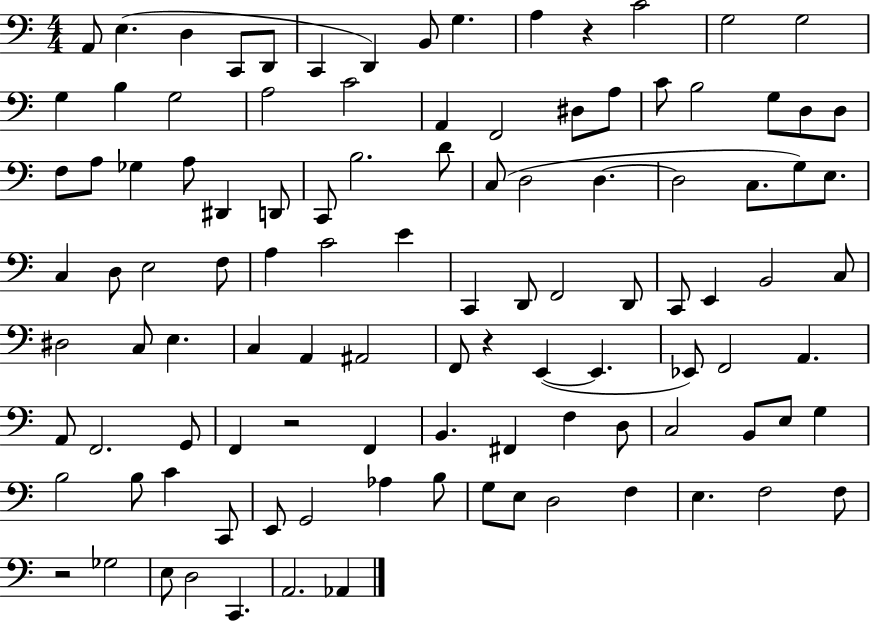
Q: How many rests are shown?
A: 4